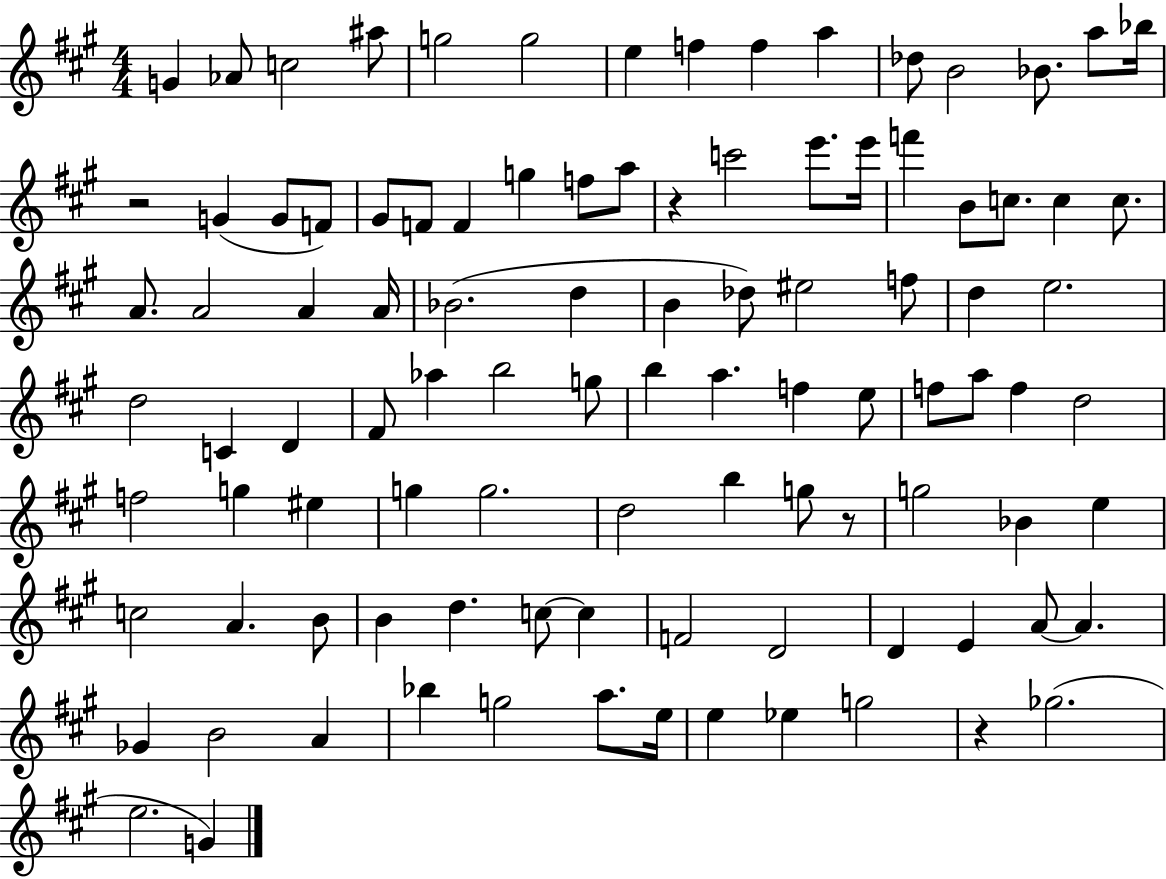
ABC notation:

X:1
T:
M:4/4
L:1/8
K:A
=G2 _A =c4 ^a | =g4 =g4 | e2 =f2 =f2 a2 | _d B4 _B3/2 a _b/2 |
z4 (=G2 =G =F) | G =F =F2 =g2 =f a | z2 =c'4 e'3/2 e'/2 | =f'2 B =c3/2 =c2 =c3/2 |
A3/2 A4 A2 A/2 | (_B6 d2 | B2 _d) ^e4 =f | d2 e6 |
d4 =C2 D2 | F _a2 b4 =g | b2 a3 =f2 e | =f a =f2 d4 |
=f4 =g2 ^e2 | =g2 =g6 | d4 b2 =g z | =g4 _B2 e2 |
=c4 A3 B | B2 d3 =c- =c2 | =F4 D4 | D2 E2 A- A3 |
_G2 B4 A2 | _b2 =g4 a3/2 e/2 | e2 _e2 =g4 | z2 (_g6 |
e6 =G2) |]